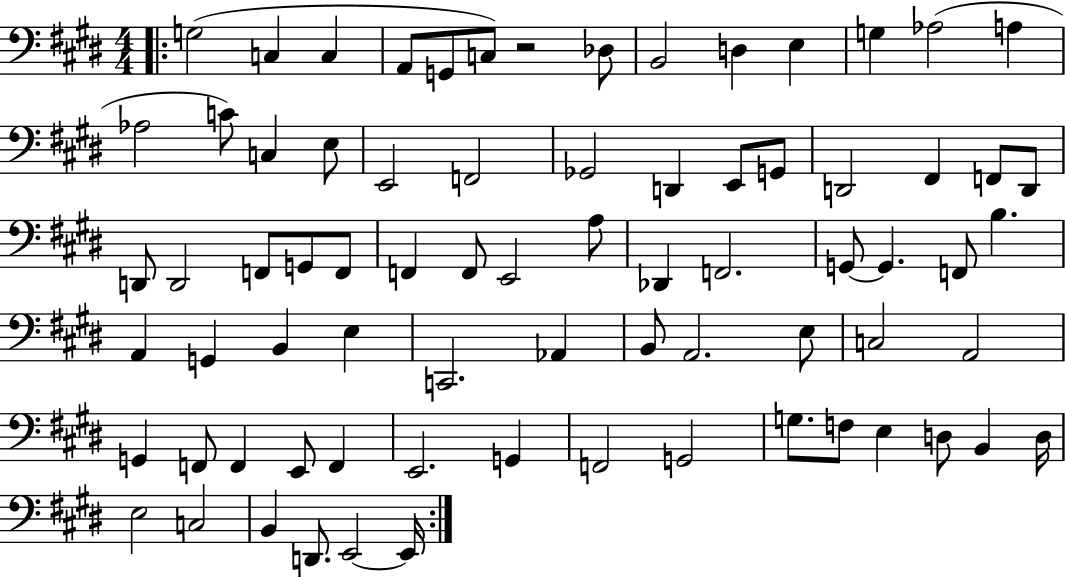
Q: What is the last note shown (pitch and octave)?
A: E2